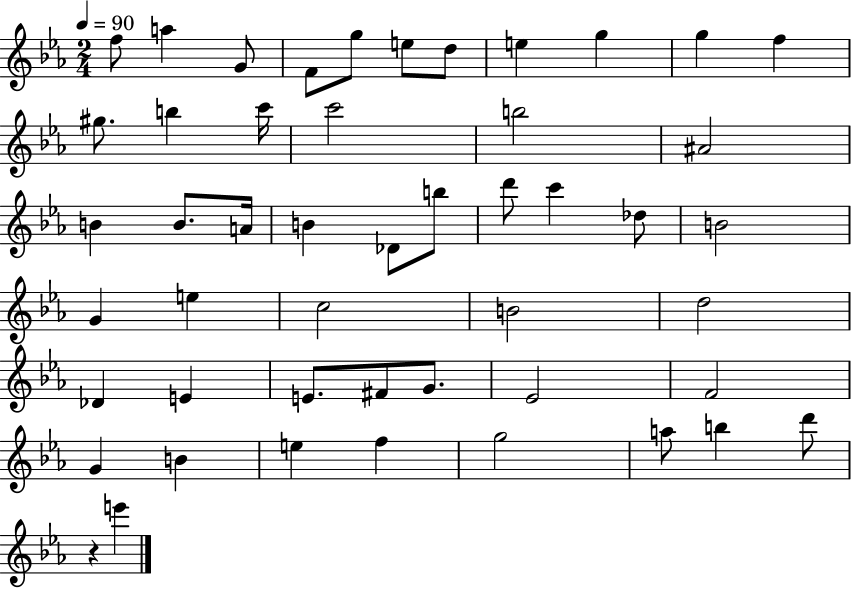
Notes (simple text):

F5/e A5/q G4/e F4/e G5/e E5/e D5/e E5/q G5/q G5/q F5/q G#5/e. B5/q C6/s C6/h B5/h A#4/h B4/q B4/e. A4/s B4/q Db4/e B5/e D6/e C6/q Db5/e B4/h G4/q E5/q C5/h B4/h D5/h Db4/q E4/q E4/e. F#4/e G4/e. Eb4/h F4/h G4/q B4/q E5/q F5/q G5/h A5/e B5/q D6/e R/q E6/q